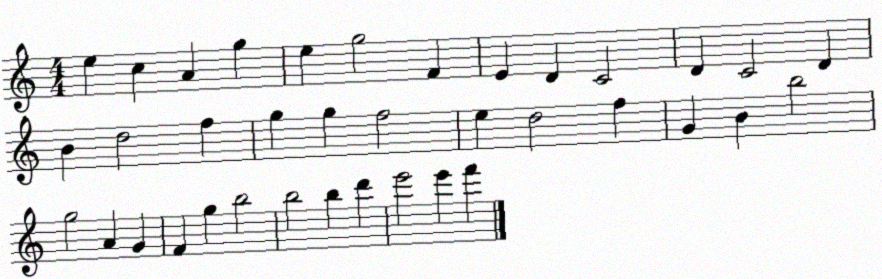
X:1
T:
M:4/4
L:1/8
K:C
e2 c2 A2 g2 | e2 g4 F2 | E2 D2 C4 | D2 C4 D2 |
B2 d4 f2 | g2 g2 f4 | e2 d4 f2 | G2 B2 b4 |
g4 A2 G2 | F2 g2 b4 | b4 b2 d'2 | e'4 e'2 f'2 |]